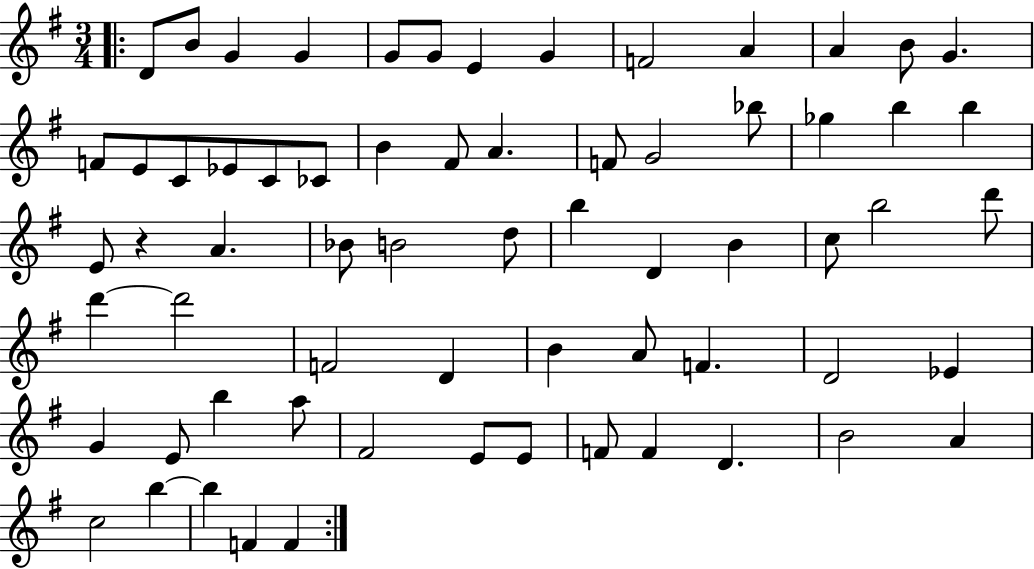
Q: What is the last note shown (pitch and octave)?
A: F4